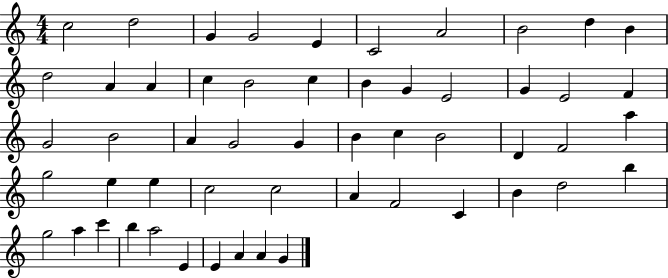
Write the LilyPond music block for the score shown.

{
  \clef treble
  \numericTimeSignature
  \time 4/4
  \key c \major
  c''2 d''2 | g'4 g'2 e'4 | c'2 a'2 | b'2 d''4 b'4 | \break d''2 a'4 a'4 | c''4 b'2 c''4 | b'4 g'4 e'2 | g'4 e'2 f'4 | \break g'2 b'2 | a'4 g'2 g'4 | b'4 c''4 b'2 | d'4 f'2 a''4 | \break g''2 e''4 e''4 | c''2 c''2 | a'4 f'2 c'4 | b'4 d''2 b''4 | \break g''2 a''4 c'''4 | b''4 a''2 e'4 | e'4 a'4 a'4 g'4 | \bar "|."
}